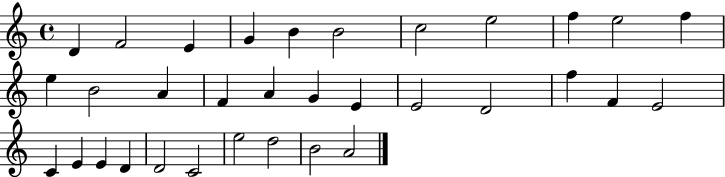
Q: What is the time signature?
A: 4/4